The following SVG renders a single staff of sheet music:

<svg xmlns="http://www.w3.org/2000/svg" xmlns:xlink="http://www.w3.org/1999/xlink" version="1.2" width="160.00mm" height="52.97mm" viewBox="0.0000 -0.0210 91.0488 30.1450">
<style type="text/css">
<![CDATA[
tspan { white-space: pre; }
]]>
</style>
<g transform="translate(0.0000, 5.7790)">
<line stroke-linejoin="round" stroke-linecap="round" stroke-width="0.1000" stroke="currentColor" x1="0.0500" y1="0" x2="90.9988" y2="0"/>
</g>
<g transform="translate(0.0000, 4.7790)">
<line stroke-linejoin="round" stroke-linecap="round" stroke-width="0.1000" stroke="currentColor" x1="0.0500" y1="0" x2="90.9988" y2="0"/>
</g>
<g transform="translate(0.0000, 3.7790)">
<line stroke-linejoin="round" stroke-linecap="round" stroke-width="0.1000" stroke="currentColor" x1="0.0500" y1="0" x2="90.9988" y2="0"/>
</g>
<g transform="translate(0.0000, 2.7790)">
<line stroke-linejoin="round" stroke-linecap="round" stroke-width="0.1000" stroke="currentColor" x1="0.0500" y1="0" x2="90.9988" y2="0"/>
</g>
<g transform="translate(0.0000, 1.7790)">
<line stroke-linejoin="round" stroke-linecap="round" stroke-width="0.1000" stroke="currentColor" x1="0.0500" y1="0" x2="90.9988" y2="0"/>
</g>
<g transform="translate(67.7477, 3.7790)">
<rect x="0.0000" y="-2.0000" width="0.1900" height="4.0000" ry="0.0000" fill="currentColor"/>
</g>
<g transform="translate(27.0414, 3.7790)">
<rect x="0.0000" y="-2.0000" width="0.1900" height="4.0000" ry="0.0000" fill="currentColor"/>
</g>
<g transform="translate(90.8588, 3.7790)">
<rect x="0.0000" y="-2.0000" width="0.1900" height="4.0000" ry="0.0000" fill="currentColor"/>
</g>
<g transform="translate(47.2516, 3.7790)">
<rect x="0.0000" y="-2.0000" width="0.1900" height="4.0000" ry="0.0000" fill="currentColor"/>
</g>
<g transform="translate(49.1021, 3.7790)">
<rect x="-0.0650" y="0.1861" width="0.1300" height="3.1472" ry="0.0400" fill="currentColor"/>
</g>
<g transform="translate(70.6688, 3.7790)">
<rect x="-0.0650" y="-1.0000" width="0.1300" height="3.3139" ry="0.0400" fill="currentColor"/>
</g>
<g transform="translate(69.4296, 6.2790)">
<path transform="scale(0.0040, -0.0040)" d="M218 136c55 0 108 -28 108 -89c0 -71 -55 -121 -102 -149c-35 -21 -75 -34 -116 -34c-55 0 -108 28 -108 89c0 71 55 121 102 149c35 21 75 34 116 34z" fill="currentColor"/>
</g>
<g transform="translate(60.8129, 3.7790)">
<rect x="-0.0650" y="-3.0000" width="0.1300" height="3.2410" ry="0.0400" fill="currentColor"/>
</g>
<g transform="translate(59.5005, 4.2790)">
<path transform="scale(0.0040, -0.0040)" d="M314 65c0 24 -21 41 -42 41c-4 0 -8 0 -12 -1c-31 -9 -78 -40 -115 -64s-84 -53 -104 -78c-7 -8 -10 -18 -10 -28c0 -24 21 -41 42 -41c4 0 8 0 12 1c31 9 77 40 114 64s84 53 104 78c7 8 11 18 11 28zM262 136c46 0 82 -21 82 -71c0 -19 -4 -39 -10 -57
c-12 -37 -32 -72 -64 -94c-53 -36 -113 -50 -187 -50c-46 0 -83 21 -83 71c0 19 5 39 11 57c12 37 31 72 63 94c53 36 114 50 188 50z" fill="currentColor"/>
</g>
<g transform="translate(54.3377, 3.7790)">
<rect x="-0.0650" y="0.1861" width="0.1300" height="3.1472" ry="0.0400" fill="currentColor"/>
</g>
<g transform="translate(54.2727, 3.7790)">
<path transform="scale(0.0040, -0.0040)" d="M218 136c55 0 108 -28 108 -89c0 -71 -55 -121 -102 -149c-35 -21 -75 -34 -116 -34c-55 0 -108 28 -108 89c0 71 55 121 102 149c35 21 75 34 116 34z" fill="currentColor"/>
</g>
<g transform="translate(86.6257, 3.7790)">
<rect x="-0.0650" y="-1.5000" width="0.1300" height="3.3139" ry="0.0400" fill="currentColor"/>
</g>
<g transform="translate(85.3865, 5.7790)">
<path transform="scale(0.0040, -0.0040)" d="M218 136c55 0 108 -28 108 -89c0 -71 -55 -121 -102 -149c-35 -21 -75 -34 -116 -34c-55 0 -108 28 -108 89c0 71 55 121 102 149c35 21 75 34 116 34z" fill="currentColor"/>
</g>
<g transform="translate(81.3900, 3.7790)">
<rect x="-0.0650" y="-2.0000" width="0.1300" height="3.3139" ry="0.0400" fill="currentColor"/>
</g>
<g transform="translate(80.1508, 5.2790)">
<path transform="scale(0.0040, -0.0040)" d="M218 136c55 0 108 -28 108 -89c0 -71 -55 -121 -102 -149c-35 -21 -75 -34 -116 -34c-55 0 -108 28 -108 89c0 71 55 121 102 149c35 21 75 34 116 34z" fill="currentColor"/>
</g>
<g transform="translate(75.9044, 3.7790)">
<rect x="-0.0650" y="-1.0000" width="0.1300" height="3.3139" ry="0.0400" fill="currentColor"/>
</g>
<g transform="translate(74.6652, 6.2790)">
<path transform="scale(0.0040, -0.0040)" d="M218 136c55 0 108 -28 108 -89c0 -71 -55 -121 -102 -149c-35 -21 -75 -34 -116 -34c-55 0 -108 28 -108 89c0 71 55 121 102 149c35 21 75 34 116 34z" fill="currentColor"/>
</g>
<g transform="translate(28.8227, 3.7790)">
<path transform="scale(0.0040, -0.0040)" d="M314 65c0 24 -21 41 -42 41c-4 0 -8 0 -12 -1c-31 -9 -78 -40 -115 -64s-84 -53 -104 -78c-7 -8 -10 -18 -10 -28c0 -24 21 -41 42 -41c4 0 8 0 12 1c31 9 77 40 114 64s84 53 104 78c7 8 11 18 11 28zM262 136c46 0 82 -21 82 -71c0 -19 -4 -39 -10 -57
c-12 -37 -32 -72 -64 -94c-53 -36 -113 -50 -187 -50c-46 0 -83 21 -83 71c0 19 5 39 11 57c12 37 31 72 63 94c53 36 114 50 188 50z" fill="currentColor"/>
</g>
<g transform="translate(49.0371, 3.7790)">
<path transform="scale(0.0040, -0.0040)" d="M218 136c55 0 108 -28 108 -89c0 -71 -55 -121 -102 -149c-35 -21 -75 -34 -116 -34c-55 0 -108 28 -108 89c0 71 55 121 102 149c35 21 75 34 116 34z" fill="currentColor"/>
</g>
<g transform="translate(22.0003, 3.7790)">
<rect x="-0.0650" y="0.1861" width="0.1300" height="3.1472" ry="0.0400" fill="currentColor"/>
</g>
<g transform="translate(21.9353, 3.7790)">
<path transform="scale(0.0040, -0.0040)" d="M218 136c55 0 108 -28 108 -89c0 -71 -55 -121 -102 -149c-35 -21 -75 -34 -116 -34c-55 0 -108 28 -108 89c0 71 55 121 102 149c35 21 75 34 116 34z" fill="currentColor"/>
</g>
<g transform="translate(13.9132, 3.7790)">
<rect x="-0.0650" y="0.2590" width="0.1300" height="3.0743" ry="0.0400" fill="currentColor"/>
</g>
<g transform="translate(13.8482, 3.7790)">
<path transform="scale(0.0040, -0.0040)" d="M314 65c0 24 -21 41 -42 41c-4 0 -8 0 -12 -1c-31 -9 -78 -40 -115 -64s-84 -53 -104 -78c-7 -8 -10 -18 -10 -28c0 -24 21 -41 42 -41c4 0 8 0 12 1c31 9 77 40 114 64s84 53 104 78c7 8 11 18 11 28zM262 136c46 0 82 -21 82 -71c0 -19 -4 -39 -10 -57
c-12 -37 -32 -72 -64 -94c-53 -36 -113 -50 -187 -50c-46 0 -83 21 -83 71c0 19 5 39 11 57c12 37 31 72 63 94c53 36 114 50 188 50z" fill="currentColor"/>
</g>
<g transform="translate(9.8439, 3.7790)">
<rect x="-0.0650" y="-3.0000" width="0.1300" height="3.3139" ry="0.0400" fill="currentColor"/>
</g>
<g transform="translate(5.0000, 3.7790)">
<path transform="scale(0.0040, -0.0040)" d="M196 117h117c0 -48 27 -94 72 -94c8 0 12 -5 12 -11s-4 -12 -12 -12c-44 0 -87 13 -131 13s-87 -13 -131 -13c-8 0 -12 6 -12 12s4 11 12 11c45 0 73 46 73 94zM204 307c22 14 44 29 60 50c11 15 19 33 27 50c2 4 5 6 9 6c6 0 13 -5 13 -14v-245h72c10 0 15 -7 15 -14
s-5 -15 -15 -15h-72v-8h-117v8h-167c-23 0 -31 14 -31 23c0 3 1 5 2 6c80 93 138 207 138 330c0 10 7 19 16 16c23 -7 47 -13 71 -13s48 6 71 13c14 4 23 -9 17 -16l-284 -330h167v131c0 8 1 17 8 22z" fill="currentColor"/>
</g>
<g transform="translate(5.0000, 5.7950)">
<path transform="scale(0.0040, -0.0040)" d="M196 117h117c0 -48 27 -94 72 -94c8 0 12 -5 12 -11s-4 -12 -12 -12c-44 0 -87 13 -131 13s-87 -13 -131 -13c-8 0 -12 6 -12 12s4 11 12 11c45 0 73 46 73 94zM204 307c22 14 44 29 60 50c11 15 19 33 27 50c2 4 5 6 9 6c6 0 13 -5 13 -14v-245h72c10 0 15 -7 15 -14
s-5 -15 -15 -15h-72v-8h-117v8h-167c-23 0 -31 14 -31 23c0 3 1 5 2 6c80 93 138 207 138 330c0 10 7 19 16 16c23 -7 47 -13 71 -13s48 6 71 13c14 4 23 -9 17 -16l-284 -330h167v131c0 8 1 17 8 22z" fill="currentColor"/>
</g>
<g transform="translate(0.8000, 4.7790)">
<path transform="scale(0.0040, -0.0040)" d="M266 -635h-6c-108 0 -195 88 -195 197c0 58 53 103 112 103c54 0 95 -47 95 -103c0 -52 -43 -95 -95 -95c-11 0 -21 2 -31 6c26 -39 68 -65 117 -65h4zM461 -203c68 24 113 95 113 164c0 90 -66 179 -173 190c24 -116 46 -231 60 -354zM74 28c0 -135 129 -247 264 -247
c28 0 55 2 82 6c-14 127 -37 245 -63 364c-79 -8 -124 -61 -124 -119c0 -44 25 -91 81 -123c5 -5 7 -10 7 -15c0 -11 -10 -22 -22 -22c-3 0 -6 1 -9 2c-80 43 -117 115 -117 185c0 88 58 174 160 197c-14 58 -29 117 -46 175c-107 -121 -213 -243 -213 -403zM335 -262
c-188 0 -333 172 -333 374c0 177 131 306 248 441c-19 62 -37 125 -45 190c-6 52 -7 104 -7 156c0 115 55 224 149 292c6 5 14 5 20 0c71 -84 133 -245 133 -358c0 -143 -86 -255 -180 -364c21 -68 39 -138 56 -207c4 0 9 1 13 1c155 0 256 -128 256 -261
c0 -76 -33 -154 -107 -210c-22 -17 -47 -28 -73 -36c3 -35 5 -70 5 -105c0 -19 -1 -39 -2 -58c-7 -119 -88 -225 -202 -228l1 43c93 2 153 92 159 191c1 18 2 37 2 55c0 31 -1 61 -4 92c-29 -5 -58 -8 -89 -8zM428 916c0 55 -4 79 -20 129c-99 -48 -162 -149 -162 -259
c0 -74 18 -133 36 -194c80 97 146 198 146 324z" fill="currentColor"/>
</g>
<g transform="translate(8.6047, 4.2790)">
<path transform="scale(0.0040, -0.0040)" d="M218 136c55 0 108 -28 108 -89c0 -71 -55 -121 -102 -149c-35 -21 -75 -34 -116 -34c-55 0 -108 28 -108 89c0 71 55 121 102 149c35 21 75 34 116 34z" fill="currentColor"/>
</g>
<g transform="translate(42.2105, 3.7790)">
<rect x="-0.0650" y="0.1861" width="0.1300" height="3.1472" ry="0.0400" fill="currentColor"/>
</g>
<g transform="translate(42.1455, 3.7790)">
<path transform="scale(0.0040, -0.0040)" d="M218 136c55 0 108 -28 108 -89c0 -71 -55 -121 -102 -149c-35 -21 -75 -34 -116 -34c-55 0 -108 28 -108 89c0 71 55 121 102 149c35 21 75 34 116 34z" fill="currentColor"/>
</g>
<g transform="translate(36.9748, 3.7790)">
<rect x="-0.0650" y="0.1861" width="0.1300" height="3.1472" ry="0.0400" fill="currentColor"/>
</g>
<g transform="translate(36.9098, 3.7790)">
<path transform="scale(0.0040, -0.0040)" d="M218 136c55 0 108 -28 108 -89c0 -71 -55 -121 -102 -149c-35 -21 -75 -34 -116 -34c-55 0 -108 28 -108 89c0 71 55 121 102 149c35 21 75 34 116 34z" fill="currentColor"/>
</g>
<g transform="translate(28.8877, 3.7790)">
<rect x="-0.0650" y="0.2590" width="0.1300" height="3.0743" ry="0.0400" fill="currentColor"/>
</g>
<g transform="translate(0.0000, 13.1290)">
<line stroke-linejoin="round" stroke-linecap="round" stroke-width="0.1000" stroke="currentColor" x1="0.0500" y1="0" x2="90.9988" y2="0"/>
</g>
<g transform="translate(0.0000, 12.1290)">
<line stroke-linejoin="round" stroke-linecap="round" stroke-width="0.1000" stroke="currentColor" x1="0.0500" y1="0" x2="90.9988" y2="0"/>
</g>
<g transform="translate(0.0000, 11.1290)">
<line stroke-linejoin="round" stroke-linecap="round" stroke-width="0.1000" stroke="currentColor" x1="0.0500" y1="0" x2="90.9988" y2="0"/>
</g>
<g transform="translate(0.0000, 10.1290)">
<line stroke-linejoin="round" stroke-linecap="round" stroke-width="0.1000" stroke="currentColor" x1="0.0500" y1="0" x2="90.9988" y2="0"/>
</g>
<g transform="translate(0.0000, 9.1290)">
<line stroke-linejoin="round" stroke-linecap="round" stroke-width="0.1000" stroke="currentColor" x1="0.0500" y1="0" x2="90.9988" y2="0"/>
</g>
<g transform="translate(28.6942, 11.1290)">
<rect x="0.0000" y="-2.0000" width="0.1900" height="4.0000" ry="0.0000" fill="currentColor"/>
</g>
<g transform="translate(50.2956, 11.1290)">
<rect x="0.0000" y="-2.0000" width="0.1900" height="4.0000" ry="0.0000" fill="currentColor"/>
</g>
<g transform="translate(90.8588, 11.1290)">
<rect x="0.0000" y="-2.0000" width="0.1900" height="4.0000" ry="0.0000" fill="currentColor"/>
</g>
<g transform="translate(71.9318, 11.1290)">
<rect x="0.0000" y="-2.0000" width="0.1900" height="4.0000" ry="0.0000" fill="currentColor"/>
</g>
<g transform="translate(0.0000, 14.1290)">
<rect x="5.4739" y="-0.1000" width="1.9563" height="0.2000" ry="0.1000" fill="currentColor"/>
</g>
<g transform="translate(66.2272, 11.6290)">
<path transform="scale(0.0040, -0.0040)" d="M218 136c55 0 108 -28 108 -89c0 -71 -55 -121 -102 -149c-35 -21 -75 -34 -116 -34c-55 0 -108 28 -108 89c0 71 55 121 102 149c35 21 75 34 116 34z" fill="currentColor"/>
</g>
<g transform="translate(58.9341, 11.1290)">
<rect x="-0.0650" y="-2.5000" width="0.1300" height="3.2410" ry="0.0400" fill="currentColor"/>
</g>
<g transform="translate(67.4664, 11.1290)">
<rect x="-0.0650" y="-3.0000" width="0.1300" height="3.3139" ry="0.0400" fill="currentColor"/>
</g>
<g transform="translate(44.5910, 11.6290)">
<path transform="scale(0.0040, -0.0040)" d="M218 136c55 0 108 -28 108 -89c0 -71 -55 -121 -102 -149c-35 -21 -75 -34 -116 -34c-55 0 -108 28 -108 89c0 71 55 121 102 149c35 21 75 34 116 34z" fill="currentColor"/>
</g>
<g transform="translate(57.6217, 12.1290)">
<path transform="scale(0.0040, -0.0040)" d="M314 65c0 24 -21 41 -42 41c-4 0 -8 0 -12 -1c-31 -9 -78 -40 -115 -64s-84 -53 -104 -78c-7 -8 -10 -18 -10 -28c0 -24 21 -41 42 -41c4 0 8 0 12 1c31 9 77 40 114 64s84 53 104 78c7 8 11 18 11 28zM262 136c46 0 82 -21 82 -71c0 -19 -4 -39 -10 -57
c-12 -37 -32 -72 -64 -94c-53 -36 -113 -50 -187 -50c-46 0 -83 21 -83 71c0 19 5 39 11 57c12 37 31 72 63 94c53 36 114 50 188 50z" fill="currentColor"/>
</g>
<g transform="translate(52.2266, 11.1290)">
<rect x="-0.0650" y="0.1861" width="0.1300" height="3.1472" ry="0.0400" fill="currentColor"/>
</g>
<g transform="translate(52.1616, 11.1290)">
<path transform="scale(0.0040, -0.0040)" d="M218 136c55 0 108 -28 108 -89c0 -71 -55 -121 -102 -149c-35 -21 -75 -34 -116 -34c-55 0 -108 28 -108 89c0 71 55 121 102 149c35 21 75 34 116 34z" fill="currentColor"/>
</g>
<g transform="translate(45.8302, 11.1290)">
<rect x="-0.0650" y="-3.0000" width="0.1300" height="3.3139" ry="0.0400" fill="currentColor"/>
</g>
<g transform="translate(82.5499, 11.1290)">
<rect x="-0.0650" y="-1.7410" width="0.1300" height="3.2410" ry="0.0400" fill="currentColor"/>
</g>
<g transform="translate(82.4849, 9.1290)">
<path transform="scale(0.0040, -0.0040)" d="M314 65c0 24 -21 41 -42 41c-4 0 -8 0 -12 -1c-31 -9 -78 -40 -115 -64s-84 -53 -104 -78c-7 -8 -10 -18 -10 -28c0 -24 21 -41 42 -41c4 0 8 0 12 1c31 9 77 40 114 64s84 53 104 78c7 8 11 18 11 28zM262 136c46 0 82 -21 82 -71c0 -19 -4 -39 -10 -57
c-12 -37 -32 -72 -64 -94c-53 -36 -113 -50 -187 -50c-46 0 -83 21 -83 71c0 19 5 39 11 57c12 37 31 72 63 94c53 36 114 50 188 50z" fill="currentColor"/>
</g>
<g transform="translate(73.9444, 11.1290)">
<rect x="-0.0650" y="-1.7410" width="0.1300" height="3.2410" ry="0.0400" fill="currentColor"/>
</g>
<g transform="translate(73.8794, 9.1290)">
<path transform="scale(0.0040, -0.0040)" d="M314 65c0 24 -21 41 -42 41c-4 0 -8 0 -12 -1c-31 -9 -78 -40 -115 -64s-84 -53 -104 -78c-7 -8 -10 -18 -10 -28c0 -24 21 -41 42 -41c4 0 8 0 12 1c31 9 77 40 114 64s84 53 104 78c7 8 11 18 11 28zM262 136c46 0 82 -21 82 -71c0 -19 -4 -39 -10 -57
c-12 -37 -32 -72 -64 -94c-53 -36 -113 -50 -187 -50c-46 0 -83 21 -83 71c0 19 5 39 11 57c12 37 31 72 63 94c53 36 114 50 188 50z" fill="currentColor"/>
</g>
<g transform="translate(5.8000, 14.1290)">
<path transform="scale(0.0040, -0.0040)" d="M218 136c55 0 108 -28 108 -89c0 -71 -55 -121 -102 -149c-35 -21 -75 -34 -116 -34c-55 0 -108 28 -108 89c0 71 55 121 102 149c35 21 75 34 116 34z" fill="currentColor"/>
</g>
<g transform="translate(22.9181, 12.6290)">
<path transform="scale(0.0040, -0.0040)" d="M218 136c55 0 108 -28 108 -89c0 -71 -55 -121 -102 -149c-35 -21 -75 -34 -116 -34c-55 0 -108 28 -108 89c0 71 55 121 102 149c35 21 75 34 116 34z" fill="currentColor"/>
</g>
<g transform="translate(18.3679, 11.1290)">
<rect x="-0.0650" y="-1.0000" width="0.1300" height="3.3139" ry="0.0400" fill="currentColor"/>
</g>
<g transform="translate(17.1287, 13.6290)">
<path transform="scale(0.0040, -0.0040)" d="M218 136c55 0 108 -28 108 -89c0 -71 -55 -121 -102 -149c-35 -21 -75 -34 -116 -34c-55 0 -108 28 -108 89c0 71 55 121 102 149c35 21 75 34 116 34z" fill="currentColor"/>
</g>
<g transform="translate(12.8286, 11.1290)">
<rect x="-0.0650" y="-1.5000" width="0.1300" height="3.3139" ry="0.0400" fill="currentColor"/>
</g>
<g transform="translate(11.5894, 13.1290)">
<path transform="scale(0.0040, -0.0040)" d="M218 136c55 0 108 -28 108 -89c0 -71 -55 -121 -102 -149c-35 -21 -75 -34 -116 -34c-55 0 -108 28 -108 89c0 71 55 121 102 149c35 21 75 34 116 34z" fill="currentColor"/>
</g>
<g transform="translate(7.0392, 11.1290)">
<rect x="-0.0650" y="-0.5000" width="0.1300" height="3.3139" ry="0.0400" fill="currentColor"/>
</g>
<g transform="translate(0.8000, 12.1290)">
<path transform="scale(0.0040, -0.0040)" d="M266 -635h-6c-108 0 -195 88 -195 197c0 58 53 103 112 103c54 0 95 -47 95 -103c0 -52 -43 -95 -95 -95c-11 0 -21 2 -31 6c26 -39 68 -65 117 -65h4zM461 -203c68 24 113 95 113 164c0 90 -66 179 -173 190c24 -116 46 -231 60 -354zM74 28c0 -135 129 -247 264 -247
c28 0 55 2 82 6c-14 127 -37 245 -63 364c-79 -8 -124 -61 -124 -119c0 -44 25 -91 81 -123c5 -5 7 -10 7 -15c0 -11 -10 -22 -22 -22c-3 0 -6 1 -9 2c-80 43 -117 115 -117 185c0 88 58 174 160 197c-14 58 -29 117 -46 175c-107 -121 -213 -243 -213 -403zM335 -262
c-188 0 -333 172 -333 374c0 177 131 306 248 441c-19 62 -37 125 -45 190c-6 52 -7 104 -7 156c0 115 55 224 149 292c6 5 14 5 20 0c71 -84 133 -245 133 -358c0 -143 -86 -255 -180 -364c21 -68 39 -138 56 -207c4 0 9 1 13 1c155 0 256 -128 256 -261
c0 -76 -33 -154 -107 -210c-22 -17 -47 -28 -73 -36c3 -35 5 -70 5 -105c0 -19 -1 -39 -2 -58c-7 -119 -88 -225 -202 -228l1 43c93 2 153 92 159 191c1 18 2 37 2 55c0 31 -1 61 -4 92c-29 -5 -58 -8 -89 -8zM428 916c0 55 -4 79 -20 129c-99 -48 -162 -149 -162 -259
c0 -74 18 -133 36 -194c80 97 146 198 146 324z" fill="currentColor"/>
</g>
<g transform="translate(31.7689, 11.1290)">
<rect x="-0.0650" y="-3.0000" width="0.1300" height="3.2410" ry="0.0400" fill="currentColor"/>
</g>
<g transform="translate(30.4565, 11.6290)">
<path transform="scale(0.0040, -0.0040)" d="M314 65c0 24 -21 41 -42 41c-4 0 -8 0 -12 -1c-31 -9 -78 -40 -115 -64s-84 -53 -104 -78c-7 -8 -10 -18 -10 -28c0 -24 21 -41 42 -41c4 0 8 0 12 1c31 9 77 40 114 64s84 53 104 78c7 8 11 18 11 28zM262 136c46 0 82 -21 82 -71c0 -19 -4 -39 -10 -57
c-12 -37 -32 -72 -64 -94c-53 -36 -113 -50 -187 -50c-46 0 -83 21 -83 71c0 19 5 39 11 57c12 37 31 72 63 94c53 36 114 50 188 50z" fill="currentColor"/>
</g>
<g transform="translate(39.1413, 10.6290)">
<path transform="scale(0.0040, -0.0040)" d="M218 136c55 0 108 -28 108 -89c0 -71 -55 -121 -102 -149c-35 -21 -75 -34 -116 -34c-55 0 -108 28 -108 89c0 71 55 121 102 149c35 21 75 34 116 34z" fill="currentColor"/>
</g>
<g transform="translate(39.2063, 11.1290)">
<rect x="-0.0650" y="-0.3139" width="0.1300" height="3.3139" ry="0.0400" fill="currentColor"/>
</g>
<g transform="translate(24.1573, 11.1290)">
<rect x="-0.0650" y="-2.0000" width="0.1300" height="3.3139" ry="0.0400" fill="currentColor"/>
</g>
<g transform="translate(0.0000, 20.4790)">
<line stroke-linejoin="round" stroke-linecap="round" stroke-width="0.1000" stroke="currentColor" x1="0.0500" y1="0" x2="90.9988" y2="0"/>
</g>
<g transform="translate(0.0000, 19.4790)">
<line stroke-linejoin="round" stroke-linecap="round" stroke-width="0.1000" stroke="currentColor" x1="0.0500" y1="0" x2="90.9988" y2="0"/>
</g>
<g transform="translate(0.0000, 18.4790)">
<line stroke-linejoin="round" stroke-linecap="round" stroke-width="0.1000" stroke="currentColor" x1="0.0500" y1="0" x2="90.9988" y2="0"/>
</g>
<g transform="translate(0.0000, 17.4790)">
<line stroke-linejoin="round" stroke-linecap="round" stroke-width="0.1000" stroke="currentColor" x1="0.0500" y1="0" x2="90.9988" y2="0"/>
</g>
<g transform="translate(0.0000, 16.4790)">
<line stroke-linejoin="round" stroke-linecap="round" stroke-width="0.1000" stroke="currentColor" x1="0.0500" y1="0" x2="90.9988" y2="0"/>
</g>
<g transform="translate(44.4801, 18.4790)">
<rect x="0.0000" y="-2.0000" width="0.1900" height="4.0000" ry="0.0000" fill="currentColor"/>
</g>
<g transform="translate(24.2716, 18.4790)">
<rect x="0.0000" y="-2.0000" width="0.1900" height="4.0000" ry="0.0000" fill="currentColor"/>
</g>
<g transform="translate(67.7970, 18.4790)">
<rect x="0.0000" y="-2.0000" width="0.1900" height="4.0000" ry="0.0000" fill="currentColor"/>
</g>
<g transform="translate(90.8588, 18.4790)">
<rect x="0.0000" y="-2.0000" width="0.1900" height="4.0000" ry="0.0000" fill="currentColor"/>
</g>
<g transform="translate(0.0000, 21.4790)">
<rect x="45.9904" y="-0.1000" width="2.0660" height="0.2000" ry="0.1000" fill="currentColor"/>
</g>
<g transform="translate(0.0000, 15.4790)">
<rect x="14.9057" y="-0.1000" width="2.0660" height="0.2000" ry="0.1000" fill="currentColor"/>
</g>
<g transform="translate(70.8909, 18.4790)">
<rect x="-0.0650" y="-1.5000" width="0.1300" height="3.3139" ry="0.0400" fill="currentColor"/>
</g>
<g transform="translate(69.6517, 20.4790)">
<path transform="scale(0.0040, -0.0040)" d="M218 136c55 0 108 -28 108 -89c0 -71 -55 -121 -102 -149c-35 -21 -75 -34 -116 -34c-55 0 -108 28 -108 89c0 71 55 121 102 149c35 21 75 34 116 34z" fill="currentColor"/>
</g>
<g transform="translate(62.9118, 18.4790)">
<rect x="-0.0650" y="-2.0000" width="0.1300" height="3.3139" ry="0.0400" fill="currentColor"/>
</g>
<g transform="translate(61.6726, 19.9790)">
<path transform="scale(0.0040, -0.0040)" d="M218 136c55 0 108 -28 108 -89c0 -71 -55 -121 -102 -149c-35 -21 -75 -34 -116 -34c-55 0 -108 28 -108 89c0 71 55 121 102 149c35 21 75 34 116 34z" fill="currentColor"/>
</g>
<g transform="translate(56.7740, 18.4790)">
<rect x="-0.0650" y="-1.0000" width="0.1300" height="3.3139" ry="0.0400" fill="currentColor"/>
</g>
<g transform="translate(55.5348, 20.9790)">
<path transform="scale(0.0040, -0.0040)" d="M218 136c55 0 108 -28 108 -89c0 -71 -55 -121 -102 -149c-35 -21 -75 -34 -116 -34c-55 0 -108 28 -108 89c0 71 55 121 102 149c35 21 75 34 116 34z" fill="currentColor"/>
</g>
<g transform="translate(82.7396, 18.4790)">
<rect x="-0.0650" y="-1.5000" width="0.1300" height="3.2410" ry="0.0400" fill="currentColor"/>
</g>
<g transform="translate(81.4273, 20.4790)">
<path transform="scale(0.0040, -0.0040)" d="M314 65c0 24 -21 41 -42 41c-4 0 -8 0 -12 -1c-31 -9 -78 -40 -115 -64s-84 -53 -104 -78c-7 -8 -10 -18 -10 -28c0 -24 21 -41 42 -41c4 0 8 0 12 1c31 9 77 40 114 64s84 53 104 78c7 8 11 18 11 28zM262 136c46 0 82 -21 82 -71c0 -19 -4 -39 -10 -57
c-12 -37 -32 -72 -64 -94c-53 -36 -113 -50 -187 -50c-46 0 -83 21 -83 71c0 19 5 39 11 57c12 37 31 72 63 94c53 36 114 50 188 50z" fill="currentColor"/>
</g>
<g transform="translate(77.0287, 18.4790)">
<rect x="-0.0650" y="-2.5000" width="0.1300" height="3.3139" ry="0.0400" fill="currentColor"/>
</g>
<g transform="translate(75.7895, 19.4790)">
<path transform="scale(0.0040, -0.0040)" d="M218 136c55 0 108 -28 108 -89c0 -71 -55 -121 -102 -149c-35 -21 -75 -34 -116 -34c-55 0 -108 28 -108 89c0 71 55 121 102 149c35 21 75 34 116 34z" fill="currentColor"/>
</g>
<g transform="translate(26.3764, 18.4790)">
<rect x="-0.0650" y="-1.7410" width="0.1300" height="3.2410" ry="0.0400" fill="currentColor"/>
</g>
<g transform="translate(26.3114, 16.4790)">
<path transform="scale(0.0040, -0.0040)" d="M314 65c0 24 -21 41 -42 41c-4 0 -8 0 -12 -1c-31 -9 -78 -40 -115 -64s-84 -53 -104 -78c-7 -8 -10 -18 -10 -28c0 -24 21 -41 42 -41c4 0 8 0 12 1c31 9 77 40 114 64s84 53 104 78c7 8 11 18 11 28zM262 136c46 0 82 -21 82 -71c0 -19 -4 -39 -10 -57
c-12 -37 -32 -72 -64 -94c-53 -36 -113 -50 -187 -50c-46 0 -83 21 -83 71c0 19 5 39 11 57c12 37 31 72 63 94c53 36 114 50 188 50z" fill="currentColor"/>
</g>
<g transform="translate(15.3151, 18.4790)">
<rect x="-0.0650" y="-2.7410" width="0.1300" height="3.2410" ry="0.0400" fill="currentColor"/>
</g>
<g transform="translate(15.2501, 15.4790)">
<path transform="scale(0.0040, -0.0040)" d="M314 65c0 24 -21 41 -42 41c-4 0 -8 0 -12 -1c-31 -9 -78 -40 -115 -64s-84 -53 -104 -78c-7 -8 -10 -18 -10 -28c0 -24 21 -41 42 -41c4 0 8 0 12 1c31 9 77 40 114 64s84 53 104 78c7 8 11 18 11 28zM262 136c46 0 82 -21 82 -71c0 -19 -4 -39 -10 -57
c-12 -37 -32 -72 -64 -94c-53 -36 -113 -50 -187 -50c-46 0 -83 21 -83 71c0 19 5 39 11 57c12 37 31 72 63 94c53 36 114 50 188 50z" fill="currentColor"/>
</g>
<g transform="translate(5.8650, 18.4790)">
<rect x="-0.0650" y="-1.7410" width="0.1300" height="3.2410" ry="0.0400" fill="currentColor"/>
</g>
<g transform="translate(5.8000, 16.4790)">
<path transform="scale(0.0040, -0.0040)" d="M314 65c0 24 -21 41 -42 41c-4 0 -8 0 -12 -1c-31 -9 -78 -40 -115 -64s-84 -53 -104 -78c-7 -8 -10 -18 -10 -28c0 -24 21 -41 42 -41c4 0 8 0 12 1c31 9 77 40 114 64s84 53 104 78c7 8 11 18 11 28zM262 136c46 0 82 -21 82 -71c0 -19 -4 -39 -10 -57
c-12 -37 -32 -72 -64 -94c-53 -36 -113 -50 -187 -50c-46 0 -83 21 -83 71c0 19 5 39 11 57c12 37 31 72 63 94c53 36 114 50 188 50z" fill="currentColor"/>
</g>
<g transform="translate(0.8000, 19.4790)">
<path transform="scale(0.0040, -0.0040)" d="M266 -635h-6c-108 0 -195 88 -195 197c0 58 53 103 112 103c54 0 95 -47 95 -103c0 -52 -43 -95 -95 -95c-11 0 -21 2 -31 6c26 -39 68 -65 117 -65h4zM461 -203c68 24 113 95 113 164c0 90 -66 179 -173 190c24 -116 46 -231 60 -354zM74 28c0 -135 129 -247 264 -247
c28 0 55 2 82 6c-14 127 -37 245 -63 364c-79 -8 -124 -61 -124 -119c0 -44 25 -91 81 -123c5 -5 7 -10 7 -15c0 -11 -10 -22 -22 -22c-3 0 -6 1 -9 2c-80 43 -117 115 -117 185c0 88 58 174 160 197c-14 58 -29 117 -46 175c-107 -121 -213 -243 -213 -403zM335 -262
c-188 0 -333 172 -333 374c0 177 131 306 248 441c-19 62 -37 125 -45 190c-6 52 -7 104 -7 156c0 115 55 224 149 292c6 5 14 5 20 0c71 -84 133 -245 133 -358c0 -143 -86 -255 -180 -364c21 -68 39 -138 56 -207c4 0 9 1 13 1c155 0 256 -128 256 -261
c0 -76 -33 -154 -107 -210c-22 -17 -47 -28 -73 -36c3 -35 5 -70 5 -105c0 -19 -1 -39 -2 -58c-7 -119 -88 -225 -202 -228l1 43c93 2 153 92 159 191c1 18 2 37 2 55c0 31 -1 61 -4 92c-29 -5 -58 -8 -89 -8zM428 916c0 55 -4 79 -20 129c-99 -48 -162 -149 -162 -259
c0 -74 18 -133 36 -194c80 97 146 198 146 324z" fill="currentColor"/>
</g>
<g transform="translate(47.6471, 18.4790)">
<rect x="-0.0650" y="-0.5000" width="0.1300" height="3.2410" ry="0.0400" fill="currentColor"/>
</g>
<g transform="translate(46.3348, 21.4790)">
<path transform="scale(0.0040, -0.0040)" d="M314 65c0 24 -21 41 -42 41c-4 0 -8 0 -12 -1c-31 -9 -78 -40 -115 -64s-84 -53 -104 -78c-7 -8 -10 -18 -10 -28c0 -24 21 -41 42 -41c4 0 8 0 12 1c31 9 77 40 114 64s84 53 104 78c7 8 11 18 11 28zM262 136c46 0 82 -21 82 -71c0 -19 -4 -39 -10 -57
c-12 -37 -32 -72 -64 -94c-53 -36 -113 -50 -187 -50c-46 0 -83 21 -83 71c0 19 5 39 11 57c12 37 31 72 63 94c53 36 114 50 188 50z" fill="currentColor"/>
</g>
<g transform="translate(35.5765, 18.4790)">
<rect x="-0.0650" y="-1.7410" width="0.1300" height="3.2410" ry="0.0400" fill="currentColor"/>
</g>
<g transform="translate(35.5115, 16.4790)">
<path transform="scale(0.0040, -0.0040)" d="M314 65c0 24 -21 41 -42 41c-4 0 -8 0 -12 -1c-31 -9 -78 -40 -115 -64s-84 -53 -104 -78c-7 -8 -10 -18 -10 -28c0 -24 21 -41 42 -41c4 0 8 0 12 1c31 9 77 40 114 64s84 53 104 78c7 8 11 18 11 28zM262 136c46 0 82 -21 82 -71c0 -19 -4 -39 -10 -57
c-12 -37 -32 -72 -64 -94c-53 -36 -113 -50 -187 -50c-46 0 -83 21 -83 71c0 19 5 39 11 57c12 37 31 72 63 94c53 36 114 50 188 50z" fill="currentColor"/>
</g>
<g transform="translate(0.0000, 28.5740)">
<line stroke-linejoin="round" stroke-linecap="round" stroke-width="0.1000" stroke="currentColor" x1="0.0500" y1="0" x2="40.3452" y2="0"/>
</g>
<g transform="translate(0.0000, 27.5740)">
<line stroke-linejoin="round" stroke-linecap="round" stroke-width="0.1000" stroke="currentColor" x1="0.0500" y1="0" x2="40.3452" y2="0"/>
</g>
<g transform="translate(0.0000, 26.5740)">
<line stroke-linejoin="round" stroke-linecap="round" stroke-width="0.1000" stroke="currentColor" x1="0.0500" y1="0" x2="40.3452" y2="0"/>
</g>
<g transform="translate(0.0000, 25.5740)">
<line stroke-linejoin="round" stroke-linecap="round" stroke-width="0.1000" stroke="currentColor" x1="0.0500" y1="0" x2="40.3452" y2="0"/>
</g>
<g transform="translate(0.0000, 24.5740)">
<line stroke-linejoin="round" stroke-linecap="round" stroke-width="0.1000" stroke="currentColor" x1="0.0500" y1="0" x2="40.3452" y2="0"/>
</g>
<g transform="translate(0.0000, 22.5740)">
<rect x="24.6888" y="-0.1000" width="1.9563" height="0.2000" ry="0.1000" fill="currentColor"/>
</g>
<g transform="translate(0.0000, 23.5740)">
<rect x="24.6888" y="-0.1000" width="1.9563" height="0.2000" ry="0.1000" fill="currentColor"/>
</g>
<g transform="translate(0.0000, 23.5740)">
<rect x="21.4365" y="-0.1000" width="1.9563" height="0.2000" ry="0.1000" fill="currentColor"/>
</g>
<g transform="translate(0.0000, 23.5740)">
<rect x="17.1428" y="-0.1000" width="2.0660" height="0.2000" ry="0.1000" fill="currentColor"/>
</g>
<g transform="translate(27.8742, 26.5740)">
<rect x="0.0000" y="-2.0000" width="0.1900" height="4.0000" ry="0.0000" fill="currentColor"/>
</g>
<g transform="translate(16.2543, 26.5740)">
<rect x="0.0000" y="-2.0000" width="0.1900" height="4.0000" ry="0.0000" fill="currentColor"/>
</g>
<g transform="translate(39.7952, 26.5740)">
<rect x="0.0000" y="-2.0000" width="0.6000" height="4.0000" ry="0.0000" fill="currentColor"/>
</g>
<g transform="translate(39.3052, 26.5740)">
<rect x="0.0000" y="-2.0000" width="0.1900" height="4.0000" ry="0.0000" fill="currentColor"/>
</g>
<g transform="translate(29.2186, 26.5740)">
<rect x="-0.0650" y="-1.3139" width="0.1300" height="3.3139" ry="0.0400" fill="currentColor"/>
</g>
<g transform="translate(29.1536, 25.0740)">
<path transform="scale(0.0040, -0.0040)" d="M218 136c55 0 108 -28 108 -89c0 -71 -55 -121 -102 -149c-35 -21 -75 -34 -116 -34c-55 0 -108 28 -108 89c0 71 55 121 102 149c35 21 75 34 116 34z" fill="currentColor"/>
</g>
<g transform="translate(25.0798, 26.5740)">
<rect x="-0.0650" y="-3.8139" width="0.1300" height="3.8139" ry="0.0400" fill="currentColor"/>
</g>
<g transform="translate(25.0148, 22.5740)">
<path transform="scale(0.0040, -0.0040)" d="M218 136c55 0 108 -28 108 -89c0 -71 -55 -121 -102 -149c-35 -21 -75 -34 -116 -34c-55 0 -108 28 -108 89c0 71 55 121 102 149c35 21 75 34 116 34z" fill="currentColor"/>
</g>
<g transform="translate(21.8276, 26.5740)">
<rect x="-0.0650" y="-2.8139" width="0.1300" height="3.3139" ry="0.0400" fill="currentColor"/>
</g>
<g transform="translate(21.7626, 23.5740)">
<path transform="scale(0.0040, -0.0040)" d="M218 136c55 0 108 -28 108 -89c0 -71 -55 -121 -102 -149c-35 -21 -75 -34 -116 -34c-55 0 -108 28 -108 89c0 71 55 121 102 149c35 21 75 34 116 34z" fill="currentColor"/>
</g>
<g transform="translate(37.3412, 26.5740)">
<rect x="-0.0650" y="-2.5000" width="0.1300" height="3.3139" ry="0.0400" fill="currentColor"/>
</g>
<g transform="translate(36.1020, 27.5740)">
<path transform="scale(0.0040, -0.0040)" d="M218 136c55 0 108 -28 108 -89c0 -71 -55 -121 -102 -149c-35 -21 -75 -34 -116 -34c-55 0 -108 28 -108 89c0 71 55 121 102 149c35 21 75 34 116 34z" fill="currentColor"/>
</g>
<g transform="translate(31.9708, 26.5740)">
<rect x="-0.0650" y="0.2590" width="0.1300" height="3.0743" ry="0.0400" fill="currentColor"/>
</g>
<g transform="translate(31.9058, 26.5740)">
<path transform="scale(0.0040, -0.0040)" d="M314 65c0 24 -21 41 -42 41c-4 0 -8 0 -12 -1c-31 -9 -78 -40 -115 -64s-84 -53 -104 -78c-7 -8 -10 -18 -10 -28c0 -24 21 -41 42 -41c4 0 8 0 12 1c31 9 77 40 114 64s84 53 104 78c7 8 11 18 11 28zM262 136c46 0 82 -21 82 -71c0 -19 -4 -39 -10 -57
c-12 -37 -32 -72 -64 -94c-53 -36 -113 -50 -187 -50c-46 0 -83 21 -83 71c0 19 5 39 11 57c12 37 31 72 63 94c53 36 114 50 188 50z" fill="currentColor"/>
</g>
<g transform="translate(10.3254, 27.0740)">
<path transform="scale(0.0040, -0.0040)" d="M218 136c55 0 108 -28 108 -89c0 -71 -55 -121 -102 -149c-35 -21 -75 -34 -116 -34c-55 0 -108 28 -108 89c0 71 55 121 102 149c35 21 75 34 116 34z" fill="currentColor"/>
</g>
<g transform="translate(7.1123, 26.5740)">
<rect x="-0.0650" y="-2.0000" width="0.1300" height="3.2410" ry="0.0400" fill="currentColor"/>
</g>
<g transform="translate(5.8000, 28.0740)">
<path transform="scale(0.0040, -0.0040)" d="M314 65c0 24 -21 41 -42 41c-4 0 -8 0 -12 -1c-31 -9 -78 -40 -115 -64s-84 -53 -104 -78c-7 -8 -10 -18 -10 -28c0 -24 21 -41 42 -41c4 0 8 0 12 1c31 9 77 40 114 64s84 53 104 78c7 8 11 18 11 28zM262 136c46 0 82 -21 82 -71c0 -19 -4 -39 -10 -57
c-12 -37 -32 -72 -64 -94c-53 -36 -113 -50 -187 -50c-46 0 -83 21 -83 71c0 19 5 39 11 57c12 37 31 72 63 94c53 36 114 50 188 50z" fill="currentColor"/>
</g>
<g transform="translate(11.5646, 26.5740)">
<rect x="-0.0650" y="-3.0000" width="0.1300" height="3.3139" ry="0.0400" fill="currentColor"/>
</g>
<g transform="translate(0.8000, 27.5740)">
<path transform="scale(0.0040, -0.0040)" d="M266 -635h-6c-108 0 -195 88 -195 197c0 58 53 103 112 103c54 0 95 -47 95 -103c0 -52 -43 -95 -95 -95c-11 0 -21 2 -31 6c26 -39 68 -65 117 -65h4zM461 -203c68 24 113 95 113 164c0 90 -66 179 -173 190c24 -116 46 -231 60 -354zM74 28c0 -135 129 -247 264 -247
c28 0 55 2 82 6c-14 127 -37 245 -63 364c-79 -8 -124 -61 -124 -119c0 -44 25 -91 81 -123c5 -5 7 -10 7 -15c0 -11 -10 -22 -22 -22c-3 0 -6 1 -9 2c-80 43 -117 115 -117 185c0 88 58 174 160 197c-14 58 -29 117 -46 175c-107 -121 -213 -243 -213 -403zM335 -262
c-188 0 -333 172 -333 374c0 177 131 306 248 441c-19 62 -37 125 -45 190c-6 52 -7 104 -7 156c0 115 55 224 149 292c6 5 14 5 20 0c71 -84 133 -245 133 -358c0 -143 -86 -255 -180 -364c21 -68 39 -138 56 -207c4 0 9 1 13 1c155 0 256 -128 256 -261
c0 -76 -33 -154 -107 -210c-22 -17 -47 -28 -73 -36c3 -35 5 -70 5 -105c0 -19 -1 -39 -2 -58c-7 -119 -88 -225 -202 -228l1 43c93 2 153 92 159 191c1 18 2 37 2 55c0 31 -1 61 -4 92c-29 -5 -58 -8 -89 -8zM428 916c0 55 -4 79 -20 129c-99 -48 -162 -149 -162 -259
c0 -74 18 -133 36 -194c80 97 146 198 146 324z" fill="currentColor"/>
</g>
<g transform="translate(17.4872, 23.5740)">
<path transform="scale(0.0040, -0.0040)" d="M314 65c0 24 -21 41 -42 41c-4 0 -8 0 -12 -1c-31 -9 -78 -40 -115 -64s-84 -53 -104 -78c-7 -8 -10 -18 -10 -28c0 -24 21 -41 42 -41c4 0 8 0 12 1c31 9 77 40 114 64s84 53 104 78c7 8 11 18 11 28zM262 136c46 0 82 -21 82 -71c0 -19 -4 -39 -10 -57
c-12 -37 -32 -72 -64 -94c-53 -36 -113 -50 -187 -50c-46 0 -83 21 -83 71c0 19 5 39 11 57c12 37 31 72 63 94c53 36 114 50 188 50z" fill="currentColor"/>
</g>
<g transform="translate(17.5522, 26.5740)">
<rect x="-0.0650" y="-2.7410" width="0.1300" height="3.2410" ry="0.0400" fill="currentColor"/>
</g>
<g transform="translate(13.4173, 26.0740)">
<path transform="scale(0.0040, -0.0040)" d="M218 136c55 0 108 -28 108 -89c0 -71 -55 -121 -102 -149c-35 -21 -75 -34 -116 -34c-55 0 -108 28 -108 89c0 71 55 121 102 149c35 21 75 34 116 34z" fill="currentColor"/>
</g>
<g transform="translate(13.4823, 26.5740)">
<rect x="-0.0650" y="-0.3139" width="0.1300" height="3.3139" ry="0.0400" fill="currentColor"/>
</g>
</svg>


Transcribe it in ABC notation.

X:1
T:
M:4/4
L:1/8
K:C
A2 B4 B2 | B4 B2 B2 | B2 B2 A4 | D2 D2 F2 E2 |
C2 E2 D2 F2 | A4 c2 A2 | B2 G4 A2 | f4 f4 |
f4 a4 | f4 f4 | C4 D2 F2 | E2 G2 E4 |
F4 A2 c2 | a4 a2 c'2 | e2 B4 G2 |]